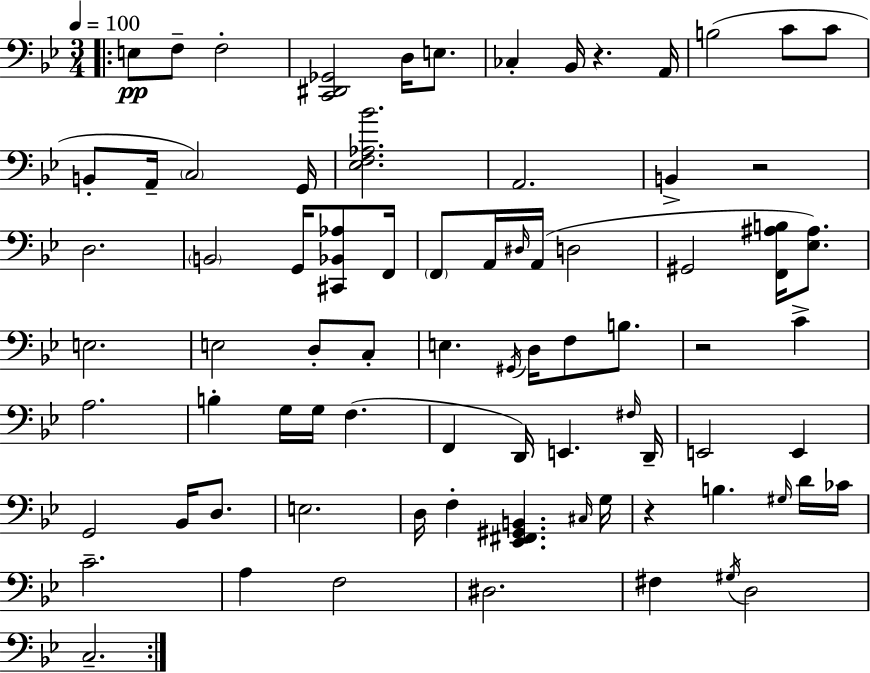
{
  \clef bass
  \numericTimeSignature
  \time 3/4
  \key bes \major
  \tempo 4 = 100
  \repeat volta 2 { \bar ".|:" e8\pp f8-- f2-. | <c, dis, ges,>2 d16 e8. | ces4-. bes,16 r4. a,16 | b2( c'8 c'8 | \break b,8-. a,16-- \parenthesize c2) g,16 | <ees f aes bes'>2. | a,2. | b,4-> r2 | \break d2. | \parenthesize b,2 g,16 <cis, bes, aes>8 f,16 | \parenthesize f,8 a,16 \grace { dis16 } a,16( d2 | gis,2 <f, ais b>16 <ees ais>8.) | \break e2. | e2 d8-. c8-. | e4. \acciaccatura { gis,16 } d16 f8 b8. | r2 c'4-> | \break a2. | b4-. g16 g16 f4.( | f,4 d,16) e,4. \grace { fis16 } d,16-- | e,2 e,4 | \break g,2 bes,16 d8. | e2. | d16 f4-. <ees, fis, gis, b,>4. \grace { cis16 } g16 | r4 b4. \grace { gis16 } d'16 ces'16 | \break c'2.-- | a4 f2 | dis2. | fis4 \acciaccatura { gis16 } d2 | \break c2.-- | }
}